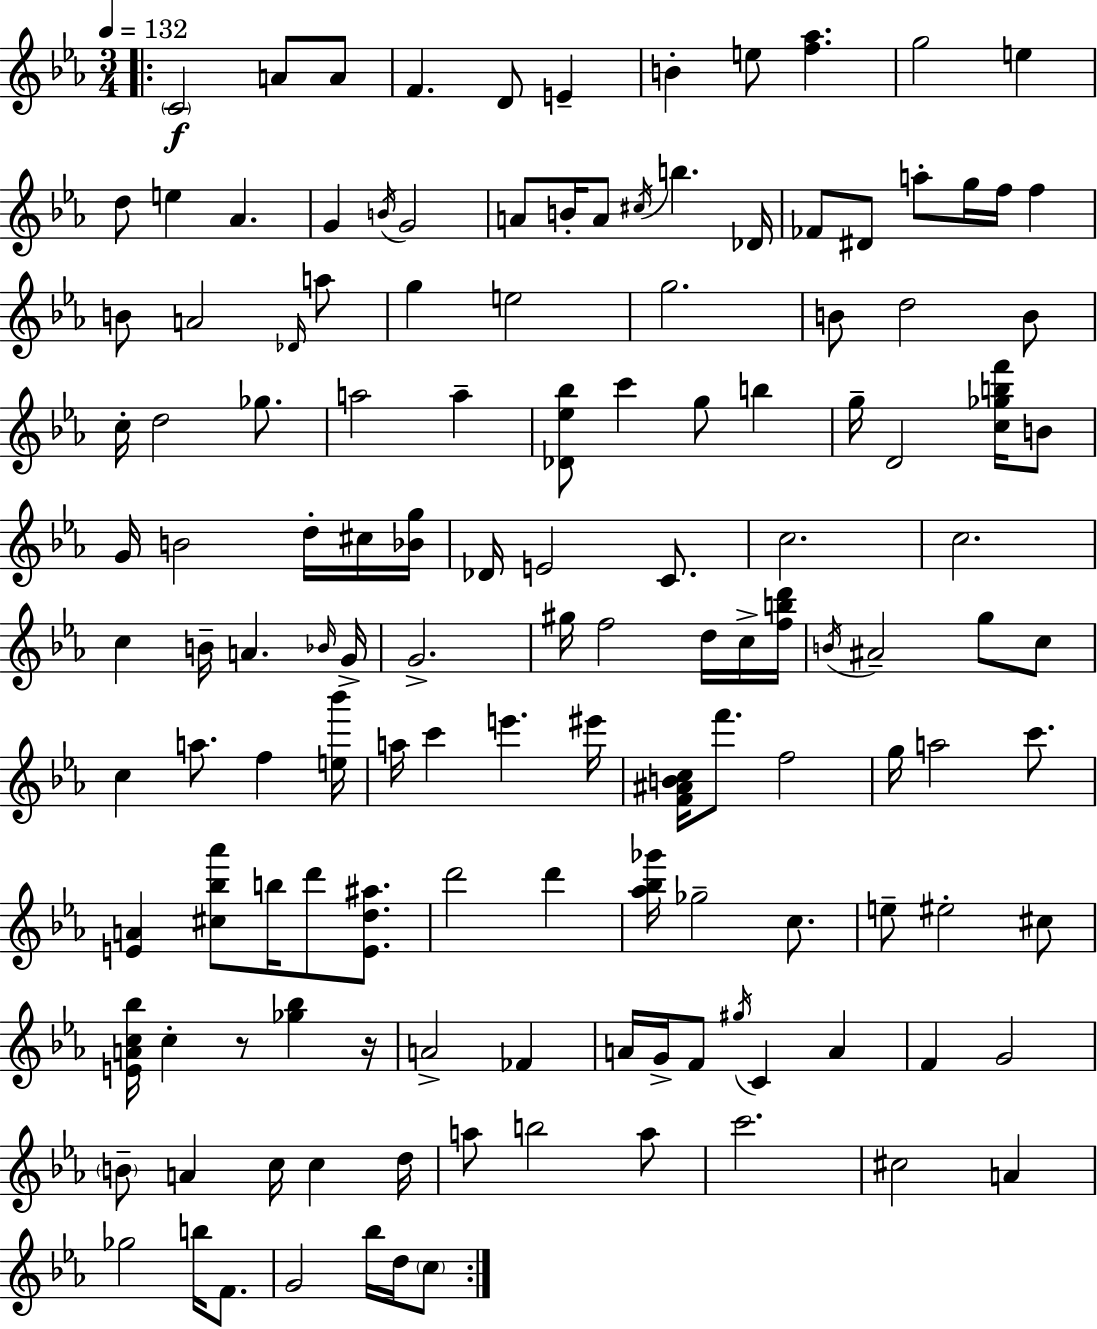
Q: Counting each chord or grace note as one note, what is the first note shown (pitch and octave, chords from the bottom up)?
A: C4